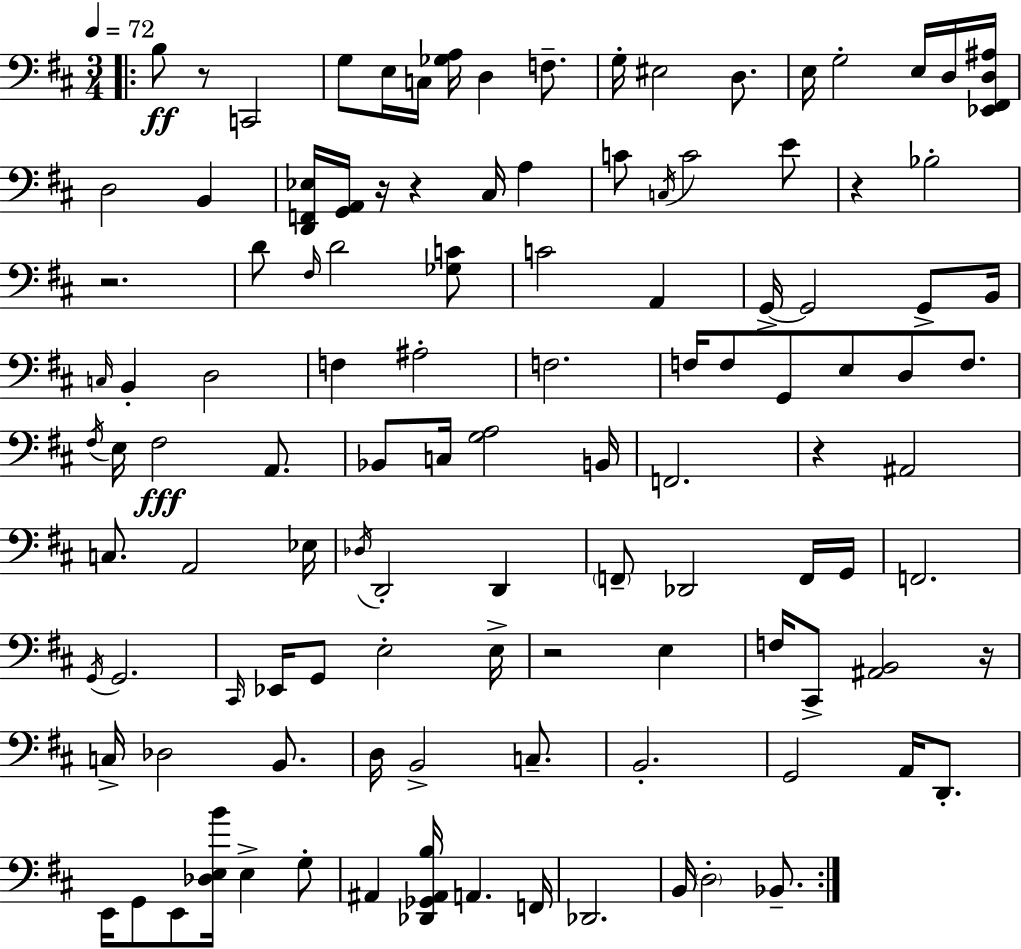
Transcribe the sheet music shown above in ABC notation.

X:1
T:
M:3/4
L:1/8
Q:1/4=72
K:D clef=bass
|: !ff!B, z =C,,4 | G, E,/2 =C,/2 [_G,A,]/2 D,2 !tenuto!=F,3/2 | .G,/2 ^E,4 D,3/2 | E,/2 .G,4 E,/2 D,/2 [_E,,F,,D,^A,]/2 |
D,4 B,,2 | [D,,=F,,_E,]/2 [G,,A,,]/2 z/2 z2 C,/2 A,2 | =C {/=C,/2} =C4 E | z2 ._B,4 |
z6 | D {F,/2} D4 [_G,=C] | =C4 A,,2 | !accent!G,,/2- G,,4 !accent!G,, B,,/2 |
{=C,/2} .B,,2 D,4 | =F,2 .^A,4 | =F,6 | =F,/2 =F, G,, E, D, =F,3/2 |
{/F,/2} E,/2 !fff!F,4 A,,3/2 | _B,, =C,/2 [G,A,]4 =B,,/2 | =F,,6 | z2 ^A,,4 |
=C,3/2 A,,4 _E,/2 | {/_D,/2} .=D,,4 =D,,2 | !tenuto!=F,, _D,,4 =F,,/2 G,,/2 | =F,,6 |
{/G,,/2} G,,6 | {C,,/2} _E,,/2 G,, .=E,4 !accent!=E,/2 | z4 E,2 | =F,/2 !accent!C,, [^A,,B,,]4 z/2 |
!accent!=C,/2 _D,4 B,,3/2 | D,/2 !accent!B,,4 !tenuto!=C,3/2 | .B,,6 | G,,4 A,,/2 .D,,3/2 |
E,,/2 G,, E,, [_D,E,B]/2 !accent!E,2 .G, | ^A,,2 [_D,,_G,,^A,,B,]/2 =A,,3 =F,,/2 | _D,,6 | B,,/2 .D,4 !tenuto!_B,,3/2 :|